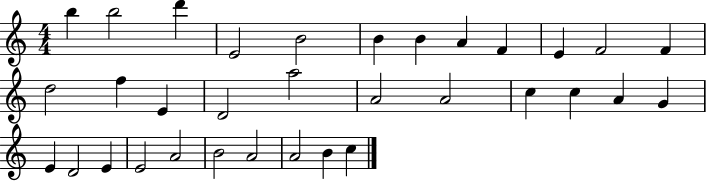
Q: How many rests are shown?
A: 0